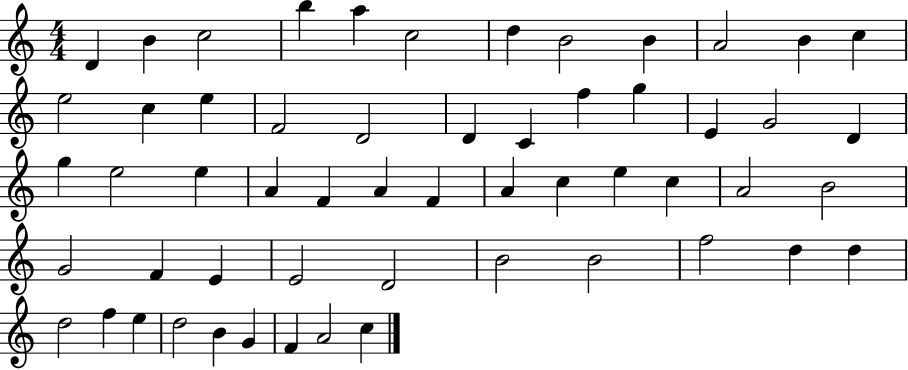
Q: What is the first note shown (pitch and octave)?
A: D4